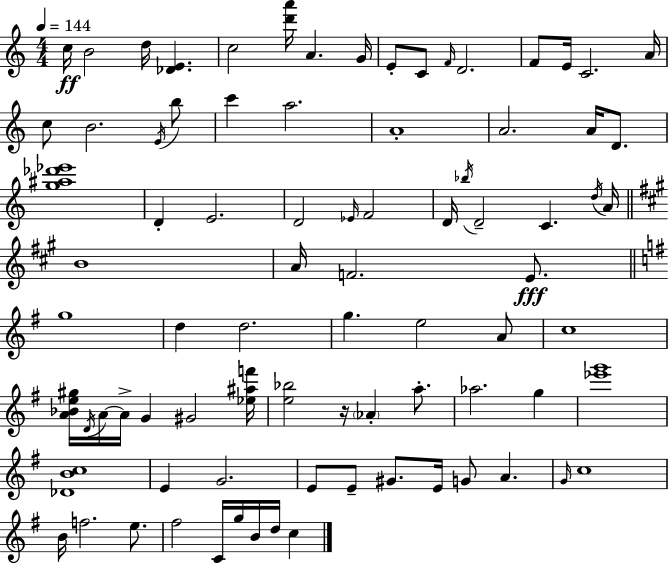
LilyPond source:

{
  \clef treble
  \numericTimeSignature
  \time 4/4
  \key a \minor
  \tempo 4 = 144
  c''16\ff b'2 d''16 <des' e'>4. | c''2 <d''' a'''>16 a'4. g'16 | e'8-. c'8 \grace { f'16 } d'2. | f'8 e'16 c'2. a'16 | \break c''8 b'2. \acciaccatura { e'16 } b''8 | c'''4 a''2. | a'1-. | a'2. a'16 d'8. | \break <g'' ais'' des''' ees'''>1 | d'4-. e'2. | d'2 \grace { ees'16 } f'2 | d'16 \acciaccatura { bes''16 } d'2-- c'4. \acciaccatura { d''16 } a'16 | \break \bar "||" \break \key a \major b'1 | a'16 f'2. e'8.\fff | \bar "||" \break \key e \minor g''1 | d''4 d''2. | g''4. e''2 a'8 | c''1 | \break <a' bes' e'' gis''>16 \acciaccatura { d'16 } a'16~ a'16-> g'4 gis'2 <ees'' ais'' f'''>16 | <e'' bes''>2 r16 \parenthesize aes'4-. a''8.-. | aes''2. g''4 | <ees''' g'''>1 | \break <des' b' c''>1 | e'4 g'2. | e'8 e'8-- gis'8. e'16 g'8 a'4. | \grace { g'16 } c''1 | \break b'16 f''2. e''8. | fis''2 c'16 g''16 b'16 d''16 c''4 | \bar "|."
}